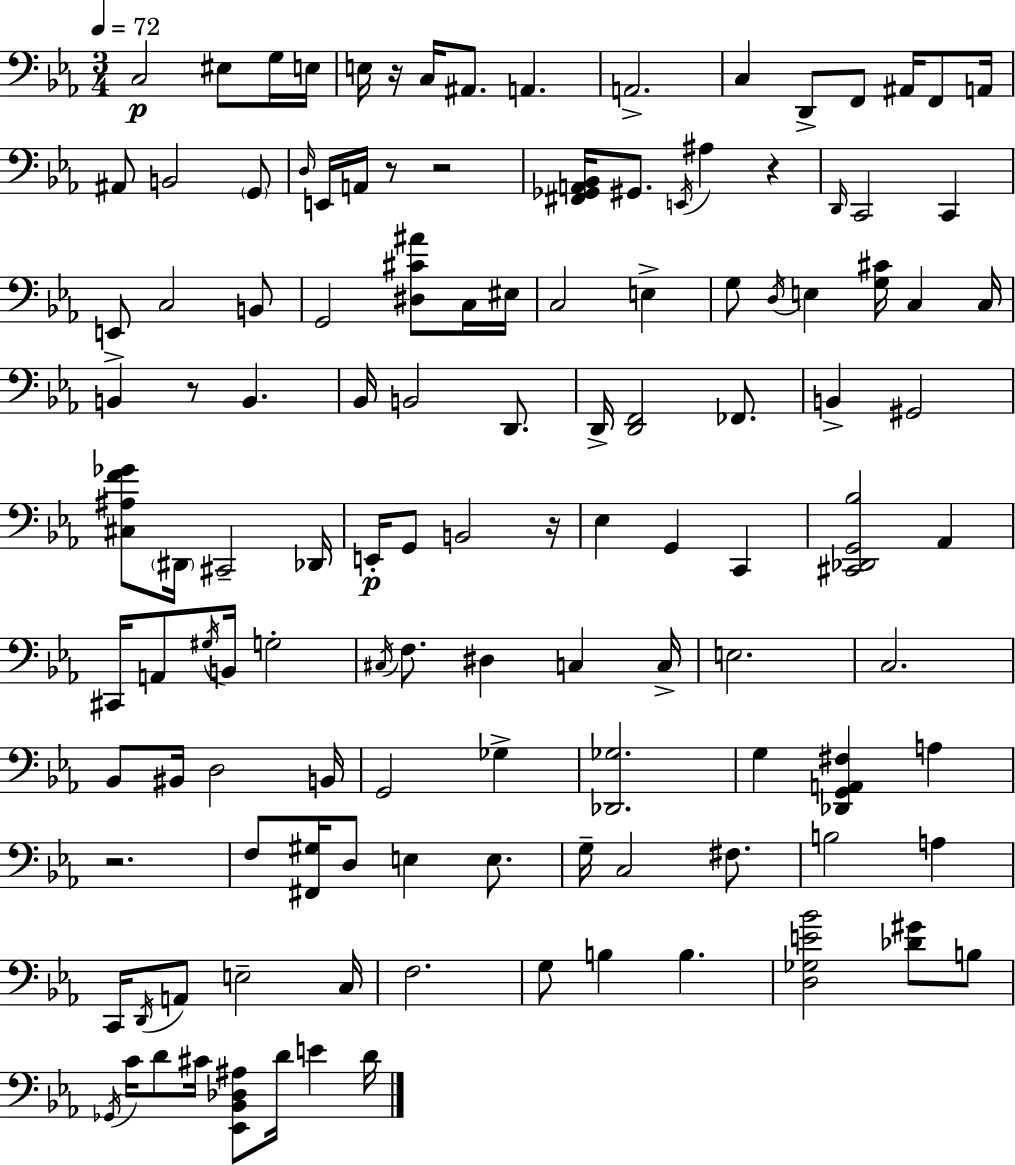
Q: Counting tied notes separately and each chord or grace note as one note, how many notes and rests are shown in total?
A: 124